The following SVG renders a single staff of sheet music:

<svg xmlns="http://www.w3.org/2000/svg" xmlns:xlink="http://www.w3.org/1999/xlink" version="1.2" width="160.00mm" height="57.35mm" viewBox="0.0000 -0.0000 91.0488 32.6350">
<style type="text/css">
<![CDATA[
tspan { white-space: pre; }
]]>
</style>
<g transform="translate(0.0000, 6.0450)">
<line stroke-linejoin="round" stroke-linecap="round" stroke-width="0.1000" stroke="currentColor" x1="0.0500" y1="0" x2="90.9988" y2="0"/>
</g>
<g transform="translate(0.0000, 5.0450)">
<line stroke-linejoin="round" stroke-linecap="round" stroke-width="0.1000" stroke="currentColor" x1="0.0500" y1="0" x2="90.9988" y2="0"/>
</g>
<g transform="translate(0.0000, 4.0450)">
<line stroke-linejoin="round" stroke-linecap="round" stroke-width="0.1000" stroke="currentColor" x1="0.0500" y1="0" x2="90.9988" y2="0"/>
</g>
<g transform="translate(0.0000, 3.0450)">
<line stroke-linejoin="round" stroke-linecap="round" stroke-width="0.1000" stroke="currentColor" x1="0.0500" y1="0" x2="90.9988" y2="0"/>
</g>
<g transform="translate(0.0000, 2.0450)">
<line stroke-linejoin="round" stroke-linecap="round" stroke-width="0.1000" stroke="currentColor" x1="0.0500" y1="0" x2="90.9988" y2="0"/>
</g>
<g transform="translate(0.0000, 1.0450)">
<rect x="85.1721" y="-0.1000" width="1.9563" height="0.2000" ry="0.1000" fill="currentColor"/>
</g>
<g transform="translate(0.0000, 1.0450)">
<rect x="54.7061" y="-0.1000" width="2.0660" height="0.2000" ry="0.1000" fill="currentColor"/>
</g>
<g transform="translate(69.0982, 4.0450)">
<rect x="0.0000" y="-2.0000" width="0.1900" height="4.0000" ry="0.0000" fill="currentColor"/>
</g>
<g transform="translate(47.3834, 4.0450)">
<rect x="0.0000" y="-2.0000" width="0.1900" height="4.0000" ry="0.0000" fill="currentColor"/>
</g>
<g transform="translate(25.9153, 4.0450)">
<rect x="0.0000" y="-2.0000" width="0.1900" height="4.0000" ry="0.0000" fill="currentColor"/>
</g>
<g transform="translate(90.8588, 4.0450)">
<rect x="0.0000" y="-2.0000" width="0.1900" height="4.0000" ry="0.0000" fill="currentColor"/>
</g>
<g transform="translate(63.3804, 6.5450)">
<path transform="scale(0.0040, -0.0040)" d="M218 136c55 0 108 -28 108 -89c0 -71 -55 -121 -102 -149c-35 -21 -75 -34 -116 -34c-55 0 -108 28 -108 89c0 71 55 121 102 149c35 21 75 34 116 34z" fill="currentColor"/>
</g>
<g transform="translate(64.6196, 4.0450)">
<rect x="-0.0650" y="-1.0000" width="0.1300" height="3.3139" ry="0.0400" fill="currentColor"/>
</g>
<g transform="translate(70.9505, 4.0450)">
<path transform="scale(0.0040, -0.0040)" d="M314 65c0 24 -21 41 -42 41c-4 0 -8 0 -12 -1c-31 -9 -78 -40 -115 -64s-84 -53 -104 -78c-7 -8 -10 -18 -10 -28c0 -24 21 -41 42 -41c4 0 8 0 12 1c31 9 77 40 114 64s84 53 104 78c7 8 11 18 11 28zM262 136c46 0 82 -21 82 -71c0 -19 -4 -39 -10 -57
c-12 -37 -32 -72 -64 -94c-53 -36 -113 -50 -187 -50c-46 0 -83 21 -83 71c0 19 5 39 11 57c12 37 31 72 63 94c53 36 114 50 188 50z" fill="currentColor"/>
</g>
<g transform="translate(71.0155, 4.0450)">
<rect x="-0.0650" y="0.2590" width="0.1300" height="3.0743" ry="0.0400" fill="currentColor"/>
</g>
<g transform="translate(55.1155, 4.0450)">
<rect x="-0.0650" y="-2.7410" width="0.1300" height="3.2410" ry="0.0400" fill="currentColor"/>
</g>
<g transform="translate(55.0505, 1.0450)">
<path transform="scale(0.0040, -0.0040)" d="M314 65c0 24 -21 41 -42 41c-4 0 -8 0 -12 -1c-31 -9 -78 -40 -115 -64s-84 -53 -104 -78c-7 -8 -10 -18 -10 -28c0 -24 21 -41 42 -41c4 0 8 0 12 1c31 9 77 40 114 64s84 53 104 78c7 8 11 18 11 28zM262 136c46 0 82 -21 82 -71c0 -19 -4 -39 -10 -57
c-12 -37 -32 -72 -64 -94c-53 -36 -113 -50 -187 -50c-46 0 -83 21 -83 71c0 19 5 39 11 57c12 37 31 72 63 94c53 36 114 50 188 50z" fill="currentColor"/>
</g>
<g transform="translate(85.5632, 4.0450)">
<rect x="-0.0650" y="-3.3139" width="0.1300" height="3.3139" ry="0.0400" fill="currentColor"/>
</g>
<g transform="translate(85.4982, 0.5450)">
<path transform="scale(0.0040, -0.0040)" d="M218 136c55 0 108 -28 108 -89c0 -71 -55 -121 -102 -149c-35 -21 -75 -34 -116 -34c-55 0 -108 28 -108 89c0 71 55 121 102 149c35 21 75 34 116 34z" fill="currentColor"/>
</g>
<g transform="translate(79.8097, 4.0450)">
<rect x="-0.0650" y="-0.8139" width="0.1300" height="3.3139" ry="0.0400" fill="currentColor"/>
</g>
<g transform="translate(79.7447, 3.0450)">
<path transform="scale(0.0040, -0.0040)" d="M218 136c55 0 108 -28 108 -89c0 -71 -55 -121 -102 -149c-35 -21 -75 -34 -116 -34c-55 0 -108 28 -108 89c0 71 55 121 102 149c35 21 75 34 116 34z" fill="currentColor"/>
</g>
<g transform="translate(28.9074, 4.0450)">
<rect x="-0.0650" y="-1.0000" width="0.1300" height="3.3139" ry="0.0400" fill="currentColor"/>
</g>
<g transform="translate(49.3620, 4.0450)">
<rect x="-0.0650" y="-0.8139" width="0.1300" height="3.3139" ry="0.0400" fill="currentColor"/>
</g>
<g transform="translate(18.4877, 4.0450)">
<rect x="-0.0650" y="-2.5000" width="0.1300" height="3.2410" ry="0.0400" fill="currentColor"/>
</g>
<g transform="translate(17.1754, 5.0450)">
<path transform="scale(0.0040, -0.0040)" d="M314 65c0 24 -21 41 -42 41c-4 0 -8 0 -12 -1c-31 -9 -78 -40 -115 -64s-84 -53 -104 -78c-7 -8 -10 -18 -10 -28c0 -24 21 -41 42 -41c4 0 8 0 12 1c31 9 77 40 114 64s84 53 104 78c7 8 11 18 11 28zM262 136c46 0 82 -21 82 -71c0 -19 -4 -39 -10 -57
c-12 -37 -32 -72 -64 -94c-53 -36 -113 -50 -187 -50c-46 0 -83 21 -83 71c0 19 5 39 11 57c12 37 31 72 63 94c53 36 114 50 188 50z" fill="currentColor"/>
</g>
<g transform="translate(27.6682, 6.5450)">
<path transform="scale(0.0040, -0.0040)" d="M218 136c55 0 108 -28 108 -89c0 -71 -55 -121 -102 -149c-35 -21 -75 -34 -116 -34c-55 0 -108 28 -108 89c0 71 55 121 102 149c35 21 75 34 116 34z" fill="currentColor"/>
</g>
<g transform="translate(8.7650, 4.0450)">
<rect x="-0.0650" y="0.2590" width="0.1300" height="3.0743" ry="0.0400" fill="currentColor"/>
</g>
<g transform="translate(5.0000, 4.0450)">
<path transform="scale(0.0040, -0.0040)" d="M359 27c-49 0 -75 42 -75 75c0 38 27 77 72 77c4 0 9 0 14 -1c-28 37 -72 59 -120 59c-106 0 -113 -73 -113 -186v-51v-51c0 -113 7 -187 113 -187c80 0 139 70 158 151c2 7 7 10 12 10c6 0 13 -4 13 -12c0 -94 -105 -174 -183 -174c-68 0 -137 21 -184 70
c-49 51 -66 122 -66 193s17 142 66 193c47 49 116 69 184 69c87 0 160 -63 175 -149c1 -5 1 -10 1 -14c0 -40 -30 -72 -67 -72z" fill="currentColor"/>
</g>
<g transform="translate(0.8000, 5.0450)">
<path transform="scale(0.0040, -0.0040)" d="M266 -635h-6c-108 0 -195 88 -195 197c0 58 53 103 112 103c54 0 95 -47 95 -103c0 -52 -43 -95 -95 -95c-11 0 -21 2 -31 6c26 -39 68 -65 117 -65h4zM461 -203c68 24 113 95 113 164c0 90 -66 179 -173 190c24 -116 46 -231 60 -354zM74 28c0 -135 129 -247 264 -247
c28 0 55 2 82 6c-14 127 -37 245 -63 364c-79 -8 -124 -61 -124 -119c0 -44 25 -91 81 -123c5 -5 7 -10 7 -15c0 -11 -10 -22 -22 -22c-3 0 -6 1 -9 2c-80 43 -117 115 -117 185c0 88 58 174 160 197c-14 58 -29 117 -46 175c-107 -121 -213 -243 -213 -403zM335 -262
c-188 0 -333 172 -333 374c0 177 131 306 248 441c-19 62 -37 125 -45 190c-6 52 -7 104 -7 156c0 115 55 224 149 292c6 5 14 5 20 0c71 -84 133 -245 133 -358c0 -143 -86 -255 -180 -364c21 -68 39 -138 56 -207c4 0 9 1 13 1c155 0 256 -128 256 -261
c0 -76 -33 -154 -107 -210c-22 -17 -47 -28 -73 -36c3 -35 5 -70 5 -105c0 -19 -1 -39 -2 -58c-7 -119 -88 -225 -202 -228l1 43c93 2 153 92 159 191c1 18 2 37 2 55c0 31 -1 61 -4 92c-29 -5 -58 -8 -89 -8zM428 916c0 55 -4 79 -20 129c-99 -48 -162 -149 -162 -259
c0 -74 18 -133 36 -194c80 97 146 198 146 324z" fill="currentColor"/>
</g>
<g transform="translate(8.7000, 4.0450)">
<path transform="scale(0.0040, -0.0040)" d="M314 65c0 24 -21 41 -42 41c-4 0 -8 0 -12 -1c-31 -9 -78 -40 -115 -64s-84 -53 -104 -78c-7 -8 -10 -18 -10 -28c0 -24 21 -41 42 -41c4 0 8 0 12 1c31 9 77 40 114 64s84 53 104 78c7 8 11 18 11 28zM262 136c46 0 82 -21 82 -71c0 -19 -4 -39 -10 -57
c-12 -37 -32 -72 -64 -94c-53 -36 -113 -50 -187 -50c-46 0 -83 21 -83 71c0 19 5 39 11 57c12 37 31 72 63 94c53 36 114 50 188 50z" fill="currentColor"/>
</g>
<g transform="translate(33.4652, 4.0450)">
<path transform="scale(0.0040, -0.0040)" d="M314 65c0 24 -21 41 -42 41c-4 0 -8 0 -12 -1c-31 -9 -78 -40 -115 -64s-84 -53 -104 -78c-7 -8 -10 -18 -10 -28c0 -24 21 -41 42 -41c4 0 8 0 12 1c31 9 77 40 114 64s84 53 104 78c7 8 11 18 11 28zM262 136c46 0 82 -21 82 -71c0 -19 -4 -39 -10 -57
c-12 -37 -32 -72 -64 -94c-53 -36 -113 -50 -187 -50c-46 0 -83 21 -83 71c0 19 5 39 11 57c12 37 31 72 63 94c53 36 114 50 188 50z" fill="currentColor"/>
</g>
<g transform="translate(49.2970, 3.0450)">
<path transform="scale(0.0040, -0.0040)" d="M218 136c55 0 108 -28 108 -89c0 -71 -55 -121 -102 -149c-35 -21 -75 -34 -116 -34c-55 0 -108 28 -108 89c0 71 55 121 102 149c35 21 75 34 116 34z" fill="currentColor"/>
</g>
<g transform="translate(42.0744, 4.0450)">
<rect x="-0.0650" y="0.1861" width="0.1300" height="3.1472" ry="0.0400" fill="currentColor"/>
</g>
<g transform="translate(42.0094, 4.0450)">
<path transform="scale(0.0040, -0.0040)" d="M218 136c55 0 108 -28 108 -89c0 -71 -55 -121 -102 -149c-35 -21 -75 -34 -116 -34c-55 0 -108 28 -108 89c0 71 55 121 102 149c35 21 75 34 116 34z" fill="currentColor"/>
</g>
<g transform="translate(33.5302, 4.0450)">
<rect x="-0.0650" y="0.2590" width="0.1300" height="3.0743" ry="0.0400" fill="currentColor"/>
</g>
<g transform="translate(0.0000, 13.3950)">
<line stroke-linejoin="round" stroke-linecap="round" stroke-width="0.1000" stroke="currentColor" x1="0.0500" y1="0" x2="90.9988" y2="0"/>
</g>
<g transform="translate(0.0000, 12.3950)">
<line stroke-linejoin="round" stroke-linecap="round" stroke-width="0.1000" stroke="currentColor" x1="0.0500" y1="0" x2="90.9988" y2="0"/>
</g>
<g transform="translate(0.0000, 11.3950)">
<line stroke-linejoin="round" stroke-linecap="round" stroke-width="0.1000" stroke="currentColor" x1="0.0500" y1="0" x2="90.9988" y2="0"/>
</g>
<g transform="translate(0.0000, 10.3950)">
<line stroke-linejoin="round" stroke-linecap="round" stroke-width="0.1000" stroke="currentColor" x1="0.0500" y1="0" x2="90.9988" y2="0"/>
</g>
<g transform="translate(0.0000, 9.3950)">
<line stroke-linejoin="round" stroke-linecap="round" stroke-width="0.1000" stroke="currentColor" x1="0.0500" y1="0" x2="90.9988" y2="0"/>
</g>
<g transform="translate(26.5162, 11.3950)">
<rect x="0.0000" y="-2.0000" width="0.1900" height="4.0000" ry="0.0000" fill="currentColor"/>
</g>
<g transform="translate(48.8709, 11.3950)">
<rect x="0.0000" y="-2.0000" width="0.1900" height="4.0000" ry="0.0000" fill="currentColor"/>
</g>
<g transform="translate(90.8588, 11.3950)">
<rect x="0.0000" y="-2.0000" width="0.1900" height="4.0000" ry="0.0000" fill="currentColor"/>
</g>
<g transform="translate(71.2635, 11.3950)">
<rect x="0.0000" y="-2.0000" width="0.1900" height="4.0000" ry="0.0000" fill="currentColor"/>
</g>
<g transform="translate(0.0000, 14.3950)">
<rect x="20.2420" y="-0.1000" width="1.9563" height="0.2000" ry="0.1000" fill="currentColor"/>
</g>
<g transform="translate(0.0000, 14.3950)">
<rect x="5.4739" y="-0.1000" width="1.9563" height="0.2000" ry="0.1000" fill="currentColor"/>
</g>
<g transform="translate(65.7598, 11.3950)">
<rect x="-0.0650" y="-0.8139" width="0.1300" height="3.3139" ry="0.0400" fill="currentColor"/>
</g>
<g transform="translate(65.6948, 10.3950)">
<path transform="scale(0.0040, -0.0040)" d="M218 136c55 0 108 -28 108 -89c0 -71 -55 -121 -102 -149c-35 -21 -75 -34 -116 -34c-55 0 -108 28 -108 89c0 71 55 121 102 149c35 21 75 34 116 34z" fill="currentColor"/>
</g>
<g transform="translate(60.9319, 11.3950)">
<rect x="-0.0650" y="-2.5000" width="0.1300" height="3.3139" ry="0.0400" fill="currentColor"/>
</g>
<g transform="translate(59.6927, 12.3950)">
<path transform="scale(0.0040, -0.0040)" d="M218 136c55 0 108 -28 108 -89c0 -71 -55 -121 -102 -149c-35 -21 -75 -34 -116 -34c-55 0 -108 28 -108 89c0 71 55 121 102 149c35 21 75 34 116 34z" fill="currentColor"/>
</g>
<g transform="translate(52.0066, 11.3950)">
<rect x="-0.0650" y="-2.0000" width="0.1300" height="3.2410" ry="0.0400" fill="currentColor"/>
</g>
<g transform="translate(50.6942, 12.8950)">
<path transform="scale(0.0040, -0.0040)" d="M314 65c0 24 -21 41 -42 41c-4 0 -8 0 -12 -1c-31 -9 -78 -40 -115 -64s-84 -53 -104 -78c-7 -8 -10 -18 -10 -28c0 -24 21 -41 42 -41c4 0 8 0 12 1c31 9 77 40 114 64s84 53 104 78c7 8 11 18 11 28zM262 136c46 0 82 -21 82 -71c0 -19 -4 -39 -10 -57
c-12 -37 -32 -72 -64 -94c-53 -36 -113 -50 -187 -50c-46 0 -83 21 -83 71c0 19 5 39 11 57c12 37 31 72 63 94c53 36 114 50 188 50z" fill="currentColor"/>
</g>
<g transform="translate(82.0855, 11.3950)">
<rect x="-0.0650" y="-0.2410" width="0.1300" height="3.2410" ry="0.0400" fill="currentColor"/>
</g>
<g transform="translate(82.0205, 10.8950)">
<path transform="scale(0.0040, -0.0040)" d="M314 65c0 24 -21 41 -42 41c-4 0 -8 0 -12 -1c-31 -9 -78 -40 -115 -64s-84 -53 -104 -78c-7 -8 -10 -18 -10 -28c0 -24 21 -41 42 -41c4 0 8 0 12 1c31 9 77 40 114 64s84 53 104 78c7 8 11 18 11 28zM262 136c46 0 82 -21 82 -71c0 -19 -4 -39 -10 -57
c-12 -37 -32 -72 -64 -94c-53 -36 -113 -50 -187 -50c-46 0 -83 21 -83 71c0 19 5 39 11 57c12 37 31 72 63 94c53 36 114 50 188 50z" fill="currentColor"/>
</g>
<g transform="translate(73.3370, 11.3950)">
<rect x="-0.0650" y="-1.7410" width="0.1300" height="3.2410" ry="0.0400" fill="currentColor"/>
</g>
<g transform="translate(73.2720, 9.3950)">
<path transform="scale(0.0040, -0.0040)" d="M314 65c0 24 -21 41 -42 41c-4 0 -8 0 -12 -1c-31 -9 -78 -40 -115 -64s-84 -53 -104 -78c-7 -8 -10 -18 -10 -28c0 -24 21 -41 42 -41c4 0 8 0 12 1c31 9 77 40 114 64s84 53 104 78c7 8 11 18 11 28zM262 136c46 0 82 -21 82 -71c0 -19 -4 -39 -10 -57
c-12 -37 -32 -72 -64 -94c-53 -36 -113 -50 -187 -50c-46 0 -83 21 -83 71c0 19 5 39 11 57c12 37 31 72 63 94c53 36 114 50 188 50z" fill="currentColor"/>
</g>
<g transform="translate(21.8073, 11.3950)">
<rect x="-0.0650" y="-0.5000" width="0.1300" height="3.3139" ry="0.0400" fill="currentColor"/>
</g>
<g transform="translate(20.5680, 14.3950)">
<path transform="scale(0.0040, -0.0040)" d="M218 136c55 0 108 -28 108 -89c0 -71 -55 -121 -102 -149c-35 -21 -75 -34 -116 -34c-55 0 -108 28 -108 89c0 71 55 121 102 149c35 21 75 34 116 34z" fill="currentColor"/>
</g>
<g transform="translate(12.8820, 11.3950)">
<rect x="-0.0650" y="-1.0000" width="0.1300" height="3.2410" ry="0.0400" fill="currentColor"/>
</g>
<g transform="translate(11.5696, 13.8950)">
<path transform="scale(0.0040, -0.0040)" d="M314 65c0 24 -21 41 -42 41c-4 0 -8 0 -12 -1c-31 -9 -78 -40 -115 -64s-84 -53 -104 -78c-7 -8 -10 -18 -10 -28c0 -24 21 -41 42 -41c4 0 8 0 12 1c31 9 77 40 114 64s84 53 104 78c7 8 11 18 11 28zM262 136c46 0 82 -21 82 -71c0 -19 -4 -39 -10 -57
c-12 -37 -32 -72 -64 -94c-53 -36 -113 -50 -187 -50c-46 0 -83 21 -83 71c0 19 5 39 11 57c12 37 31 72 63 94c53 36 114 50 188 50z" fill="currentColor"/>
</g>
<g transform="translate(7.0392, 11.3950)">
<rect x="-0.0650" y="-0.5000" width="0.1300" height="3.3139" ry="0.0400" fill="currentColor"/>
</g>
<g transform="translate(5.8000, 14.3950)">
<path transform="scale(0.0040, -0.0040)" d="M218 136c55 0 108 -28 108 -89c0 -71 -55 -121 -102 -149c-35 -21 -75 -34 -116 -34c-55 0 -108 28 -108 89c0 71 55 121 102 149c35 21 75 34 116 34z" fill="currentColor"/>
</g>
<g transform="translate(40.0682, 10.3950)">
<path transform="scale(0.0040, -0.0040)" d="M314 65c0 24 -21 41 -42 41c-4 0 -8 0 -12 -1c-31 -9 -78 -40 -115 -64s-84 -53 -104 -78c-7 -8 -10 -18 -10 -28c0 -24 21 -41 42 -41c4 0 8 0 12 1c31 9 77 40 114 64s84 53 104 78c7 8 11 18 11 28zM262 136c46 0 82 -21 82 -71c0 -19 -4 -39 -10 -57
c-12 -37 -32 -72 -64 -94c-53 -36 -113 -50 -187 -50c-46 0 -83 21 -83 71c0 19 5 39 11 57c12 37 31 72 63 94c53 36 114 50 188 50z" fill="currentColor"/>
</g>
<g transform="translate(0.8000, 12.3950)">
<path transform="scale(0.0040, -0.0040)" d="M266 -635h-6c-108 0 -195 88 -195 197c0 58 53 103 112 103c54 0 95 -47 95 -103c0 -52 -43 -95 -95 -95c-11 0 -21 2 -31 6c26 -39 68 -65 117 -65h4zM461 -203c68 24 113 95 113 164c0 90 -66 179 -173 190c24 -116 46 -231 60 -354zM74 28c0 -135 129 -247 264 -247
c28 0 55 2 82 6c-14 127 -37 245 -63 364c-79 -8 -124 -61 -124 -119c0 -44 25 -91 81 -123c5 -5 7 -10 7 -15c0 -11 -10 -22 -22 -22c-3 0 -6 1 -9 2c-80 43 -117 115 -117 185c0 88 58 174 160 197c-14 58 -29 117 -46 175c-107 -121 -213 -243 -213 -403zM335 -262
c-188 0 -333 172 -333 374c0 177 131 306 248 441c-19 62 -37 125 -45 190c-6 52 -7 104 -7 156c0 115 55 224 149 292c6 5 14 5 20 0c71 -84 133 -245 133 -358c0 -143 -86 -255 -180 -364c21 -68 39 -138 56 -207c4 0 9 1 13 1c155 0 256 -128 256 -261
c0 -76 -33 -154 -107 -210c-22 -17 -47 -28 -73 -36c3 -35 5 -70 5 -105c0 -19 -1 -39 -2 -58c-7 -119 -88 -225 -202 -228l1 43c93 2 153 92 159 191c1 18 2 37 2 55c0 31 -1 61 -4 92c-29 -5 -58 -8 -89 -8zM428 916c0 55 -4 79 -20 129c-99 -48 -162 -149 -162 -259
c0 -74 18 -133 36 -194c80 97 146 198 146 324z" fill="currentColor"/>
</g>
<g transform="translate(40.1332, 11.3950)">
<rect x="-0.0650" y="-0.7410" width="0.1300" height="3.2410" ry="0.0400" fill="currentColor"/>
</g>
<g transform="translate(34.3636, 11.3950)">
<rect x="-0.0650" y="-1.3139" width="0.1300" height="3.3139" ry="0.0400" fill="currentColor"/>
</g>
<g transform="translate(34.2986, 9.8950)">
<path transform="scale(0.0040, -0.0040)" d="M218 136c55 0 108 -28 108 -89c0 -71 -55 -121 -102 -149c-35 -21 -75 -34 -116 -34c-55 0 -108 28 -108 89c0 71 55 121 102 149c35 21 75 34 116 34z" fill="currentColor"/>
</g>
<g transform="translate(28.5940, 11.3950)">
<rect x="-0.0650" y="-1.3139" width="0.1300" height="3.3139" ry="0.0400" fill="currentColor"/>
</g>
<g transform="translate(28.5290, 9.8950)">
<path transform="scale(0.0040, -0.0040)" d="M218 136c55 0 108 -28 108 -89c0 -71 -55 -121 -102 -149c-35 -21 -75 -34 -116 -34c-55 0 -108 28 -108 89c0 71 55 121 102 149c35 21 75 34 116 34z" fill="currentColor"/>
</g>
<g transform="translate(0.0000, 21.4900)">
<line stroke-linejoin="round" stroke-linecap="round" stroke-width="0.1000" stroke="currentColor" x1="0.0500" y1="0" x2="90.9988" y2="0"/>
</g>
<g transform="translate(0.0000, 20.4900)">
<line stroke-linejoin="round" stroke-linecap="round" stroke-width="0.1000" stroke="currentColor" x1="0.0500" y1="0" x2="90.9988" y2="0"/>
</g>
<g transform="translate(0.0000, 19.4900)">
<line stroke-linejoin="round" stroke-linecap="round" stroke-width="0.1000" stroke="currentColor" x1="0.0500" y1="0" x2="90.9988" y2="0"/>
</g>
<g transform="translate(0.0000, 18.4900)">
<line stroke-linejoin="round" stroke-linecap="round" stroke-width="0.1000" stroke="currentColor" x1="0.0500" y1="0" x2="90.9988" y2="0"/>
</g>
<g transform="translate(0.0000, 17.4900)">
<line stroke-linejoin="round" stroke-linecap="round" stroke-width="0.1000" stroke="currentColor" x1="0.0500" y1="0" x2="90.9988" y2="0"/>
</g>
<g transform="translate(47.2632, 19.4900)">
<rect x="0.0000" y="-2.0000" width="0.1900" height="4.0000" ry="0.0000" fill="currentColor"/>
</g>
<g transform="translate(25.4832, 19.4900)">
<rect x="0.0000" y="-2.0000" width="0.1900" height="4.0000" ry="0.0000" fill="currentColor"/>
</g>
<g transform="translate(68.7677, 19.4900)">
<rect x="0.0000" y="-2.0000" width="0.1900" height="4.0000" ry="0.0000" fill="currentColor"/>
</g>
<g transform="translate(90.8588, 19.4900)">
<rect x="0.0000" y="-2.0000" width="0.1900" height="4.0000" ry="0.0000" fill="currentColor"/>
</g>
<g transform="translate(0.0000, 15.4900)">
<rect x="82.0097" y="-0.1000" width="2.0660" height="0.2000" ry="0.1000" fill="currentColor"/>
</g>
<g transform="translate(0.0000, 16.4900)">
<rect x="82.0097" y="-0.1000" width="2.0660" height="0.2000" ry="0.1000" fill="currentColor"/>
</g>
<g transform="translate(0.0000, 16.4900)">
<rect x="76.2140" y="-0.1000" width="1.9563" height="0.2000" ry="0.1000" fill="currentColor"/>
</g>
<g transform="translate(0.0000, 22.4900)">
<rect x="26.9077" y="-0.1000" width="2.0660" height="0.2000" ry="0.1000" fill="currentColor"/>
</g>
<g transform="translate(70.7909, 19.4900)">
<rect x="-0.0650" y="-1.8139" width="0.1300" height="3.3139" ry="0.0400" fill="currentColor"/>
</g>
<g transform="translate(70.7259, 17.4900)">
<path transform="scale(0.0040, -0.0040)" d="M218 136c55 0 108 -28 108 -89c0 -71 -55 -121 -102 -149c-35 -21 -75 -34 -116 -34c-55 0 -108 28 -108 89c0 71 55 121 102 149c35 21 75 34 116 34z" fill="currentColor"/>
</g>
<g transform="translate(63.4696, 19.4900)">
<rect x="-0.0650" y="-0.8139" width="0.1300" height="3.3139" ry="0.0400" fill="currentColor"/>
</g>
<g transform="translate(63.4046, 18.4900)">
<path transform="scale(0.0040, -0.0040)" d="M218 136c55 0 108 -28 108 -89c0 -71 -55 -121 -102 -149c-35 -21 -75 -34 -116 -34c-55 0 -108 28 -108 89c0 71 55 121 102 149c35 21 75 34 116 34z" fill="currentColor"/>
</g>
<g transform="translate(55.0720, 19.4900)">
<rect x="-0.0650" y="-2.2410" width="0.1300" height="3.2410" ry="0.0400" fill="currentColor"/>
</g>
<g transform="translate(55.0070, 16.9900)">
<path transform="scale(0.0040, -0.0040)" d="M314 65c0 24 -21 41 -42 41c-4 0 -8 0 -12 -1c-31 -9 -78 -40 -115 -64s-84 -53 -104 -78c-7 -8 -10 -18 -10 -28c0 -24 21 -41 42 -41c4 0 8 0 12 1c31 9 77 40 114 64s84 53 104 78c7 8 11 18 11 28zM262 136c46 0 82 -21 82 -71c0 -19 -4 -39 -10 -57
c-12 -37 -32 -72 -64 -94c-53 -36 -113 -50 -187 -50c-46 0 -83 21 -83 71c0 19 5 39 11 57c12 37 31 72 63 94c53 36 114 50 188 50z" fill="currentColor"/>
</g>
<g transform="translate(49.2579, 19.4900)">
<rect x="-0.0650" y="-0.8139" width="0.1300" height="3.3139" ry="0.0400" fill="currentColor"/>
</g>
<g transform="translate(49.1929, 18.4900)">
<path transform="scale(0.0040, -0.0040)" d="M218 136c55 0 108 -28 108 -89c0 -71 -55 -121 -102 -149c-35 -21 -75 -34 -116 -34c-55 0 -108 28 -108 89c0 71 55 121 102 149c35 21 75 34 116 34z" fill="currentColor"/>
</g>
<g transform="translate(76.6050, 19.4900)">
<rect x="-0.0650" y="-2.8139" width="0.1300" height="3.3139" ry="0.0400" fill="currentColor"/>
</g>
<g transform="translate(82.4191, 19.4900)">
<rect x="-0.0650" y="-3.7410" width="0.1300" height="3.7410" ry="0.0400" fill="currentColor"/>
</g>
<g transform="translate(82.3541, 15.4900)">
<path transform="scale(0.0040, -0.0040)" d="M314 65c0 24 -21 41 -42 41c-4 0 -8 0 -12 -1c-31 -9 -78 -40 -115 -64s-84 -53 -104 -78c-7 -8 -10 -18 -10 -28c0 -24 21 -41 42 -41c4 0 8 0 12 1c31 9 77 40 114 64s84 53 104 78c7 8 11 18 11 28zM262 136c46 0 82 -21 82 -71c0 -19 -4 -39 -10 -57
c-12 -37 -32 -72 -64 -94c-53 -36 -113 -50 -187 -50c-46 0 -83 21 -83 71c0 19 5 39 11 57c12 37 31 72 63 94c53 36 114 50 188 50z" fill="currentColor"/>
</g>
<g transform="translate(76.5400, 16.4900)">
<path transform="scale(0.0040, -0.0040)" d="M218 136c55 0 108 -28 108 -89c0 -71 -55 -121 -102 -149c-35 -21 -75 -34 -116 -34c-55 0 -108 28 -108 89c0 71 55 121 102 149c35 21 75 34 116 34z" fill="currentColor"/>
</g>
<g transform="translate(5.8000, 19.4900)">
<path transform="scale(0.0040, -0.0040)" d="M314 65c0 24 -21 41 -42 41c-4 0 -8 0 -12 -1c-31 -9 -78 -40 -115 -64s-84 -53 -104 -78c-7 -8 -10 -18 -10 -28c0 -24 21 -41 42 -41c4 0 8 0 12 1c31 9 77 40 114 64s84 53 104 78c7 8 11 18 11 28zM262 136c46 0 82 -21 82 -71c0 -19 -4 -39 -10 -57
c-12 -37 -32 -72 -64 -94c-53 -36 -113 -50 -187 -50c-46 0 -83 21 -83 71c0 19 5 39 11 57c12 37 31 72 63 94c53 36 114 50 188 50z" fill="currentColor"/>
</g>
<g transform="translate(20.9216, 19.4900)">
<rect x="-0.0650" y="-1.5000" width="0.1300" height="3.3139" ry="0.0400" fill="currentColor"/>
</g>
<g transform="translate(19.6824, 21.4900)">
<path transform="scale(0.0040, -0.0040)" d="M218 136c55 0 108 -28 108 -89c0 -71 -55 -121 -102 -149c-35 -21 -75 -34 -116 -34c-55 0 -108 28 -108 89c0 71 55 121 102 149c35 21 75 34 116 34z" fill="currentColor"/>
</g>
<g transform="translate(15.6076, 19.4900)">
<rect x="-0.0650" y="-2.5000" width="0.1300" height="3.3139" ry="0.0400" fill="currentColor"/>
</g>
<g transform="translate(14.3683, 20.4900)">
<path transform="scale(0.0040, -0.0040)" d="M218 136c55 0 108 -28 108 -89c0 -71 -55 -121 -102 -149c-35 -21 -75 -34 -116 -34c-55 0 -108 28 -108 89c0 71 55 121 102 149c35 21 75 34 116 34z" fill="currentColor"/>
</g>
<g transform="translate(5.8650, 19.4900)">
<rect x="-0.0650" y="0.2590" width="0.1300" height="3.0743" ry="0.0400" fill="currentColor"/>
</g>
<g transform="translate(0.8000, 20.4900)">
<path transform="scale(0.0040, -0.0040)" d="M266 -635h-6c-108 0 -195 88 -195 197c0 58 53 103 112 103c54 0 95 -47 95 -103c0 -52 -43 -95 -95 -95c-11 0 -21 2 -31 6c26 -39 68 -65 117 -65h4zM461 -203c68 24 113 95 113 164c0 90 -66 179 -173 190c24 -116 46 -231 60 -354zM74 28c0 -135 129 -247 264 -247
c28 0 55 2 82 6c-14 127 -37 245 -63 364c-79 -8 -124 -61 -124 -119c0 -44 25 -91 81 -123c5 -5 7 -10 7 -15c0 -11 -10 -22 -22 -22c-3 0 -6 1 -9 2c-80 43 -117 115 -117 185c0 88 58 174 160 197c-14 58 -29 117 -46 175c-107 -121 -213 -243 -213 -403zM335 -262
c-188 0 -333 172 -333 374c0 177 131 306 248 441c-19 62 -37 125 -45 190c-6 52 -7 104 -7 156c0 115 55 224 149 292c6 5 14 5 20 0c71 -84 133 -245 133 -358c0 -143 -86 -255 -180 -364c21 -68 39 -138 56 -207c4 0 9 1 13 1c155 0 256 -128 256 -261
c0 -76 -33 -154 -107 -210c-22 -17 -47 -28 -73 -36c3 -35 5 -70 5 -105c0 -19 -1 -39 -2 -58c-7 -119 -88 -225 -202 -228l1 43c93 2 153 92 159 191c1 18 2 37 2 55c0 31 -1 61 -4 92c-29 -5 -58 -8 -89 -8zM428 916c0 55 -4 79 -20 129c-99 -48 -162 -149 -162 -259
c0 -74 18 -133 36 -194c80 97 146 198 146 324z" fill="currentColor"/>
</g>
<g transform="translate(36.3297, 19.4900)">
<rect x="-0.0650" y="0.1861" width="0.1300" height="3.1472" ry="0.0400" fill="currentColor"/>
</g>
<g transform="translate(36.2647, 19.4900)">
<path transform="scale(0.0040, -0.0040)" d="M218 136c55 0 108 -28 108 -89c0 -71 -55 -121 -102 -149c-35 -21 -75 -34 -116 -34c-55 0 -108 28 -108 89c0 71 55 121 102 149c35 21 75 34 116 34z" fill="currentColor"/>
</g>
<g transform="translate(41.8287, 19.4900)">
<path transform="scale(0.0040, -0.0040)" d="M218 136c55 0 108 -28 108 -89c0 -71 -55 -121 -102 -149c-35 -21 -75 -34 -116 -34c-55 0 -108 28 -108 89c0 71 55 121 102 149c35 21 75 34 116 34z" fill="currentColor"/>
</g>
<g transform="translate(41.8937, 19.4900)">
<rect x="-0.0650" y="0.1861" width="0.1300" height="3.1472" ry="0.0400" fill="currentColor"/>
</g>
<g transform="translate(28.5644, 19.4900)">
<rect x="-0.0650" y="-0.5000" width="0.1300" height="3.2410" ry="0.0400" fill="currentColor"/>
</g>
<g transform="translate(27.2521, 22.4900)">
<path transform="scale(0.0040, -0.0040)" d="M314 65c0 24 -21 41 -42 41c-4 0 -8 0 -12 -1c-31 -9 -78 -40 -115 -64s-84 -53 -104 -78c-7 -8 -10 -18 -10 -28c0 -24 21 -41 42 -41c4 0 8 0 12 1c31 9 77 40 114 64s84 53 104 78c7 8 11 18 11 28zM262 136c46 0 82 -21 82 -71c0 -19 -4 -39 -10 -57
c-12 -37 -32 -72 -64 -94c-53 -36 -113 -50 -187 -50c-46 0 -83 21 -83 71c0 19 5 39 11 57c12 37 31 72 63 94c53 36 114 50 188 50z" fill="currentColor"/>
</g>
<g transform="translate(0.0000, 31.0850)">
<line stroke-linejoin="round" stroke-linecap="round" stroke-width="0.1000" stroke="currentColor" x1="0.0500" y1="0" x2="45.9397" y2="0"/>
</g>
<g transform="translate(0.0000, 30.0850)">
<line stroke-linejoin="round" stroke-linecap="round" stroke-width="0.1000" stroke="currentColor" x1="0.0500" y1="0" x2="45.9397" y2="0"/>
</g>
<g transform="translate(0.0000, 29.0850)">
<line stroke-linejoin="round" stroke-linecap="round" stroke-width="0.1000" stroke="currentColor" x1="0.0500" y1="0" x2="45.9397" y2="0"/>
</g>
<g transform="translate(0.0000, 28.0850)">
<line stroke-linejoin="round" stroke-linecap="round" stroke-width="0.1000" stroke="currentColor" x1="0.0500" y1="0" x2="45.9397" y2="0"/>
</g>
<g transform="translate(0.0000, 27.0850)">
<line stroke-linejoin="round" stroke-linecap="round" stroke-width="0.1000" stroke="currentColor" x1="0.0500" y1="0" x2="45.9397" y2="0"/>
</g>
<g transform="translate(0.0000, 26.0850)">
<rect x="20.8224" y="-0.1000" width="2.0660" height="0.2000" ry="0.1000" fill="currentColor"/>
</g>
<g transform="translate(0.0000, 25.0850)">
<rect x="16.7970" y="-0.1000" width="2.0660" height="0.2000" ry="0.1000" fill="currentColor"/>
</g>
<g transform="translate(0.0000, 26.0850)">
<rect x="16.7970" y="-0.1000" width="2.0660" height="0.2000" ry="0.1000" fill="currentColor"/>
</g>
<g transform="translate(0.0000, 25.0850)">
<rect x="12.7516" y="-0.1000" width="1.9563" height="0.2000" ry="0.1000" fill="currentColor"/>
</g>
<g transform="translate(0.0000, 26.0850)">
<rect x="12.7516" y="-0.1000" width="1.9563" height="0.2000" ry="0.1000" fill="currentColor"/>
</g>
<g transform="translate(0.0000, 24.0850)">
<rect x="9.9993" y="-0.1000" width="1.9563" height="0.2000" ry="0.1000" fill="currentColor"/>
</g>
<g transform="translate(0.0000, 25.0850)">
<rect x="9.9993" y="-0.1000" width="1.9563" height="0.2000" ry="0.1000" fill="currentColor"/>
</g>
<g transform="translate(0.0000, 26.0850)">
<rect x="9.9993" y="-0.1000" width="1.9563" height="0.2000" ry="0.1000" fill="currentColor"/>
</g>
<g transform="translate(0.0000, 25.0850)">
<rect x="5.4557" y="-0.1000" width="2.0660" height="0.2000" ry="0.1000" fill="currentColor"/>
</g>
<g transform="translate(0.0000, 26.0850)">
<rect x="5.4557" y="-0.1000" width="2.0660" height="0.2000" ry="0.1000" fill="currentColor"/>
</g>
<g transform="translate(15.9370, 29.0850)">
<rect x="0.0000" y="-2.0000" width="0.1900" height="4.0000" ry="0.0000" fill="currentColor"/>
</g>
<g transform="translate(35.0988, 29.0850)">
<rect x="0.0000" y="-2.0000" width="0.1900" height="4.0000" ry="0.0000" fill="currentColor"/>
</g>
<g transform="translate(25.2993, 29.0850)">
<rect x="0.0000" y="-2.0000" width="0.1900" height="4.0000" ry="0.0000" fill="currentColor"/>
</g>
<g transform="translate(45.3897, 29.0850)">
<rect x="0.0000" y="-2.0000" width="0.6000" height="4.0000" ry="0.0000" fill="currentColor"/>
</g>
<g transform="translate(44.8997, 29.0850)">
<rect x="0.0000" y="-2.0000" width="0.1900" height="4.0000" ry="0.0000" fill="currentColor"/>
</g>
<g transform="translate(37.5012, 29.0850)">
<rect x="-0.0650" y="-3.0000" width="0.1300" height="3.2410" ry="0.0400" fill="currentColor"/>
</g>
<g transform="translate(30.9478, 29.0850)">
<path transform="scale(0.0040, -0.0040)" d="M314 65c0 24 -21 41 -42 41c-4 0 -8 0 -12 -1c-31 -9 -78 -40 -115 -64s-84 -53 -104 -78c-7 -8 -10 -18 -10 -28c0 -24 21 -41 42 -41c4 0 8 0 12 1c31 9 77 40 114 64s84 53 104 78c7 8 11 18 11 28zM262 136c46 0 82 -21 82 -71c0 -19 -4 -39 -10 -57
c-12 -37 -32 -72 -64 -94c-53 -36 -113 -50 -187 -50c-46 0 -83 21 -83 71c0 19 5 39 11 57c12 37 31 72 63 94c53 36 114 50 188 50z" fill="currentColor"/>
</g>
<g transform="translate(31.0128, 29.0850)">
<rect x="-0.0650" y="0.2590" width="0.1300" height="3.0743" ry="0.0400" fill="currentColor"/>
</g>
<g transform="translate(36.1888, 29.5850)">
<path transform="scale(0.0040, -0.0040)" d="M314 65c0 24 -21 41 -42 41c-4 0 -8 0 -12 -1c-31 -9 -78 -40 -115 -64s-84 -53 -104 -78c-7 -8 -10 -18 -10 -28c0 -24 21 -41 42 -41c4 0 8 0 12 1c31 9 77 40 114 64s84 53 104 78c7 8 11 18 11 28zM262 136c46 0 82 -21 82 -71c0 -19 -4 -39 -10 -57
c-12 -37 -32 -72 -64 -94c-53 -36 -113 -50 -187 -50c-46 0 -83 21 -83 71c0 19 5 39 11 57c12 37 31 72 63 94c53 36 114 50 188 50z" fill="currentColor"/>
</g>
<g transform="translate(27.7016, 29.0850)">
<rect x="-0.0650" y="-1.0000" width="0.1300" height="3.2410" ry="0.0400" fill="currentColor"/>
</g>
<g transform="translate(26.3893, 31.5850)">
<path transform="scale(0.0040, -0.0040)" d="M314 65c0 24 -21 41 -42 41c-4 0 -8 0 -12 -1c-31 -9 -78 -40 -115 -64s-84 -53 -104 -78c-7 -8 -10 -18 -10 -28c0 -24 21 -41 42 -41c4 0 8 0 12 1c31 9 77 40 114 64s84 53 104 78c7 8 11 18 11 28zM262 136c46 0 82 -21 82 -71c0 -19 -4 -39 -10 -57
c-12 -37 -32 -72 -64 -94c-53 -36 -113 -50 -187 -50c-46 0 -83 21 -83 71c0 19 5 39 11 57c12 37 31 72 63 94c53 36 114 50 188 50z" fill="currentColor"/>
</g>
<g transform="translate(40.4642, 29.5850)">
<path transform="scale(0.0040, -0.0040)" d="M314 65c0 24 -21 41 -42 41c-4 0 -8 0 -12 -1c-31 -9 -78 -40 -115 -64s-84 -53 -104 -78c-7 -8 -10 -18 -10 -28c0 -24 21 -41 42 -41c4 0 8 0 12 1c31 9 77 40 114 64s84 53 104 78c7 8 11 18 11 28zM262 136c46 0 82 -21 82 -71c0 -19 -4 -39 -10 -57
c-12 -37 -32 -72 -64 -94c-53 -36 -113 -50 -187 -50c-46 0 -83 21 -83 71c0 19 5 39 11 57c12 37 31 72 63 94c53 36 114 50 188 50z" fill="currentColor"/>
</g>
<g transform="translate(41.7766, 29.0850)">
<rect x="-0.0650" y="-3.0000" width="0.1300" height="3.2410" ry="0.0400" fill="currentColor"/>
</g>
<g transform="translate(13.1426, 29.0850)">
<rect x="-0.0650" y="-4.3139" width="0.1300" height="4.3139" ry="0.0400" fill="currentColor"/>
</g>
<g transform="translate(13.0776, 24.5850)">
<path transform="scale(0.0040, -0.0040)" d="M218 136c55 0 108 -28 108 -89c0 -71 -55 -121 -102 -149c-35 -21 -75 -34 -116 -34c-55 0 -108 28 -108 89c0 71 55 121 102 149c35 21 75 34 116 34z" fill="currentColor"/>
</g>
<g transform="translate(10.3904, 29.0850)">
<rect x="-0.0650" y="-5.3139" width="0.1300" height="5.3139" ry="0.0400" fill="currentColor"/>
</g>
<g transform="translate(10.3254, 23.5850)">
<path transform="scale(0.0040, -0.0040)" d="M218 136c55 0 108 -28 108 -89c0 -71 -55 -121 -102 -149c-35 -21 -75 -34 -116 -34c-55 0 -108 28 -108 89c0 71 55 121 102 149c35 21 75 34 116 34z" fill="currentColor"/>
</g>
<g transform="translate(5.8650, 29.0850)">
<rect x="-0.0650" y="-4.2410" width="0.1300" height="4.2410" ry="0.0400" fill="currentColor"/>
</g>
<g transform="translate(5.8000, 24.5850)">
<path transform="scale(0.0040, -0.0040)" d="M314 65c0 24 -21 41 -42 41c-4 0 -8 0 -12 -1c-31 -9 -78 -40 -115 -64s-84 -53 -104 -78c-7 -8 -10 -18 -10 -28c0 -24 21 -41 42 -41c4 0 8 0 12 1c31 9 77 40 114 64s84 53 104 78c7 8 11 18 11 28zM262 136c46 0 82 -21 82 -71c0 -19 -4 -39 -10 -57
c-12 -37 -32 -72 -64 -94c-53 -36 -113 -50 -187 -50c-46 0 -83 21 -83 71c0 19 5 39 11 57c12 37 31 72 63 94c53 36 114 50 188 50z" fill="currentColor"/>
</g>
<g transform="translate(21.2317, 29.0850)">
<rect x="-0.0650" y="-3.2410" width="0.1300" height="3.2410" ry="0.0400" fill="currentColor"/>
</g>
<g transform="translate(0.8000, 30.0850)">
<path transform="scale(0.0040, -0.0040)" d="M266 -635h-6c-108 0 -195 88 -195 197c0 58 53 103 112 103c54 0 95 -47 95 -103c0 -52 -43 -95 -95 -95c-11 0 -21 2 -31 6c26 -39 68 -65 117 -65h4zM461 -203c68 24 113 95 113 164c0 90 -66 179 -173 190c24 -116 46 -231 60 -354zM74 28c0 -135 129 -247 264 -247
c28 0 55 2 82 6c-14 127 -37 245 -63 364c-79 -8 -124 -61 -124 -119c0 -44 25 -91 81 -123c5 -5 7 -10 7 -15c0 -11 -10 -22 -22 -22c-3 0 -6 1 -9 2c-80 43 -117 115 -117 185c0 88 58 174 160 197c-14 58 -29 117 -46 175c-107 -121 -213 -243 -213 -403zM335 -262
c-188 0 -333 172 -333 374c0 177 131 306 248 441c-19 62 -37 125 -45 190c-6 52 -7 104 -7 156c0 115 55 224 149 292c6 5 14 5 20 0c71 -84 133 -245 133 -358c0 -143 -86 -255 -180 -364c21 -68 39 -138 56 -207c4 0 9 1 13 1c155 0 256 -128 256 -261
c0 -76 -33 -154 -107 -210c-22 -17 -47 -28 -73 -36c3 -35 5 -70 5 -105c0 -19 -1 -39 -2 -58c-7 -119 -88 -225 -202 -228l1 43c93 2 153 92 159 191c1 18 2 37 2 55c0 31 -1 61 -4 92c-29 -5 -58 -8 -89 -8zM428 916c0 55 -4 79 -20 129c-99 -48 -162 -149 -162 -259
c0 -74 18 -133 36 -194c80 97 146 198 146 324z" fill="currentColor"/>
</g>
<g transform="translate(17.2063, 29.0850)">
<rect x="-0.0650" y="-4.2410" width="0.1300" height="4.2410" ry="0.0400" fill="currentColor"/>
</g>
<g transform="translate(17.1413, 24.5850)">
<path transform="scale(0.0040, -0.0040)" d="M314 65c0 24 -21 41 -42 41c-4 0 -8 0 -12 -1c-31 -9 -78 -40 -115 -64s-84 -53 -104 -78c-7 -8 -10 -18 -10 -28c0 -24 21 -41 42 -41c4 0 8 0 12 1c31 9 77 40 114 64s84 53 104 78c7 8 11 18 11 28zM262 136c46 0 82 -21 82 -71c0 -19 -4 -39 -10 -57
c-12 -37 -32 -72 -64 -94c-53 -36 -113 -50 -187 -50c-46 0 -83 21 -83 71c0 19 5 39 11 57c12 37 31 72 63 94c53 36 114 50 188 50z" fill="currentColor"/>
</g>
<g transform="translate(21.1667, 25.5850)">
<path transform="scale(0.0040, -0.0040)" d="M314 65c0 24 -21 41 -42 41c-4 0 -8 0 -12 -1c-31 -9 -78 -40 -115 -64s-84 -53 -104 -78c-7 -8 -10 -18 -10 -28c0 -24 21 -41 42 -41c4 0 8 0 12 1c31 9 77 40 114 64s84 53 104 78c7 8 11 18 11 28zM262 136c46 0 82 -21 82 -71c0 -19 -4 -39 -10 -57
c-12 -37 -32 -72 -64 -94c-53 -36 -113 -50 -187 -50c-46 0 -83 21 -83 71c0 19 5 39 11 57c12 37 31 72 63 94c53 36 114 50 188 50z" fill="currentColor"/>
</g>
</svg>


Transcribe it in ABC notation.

X:1
T:
M:C
L:1/8
K:C
B4 G4 | D2 B4 B2 | d2 a4 D2 | B4 d2 b2 |
C2 D4 C2 | e2 e2 d4 | F4 G2 d2 | f4 c4 |
B4 G2 E2 | C4 B2 B2 | d2 g4 d2 | f2 a2 c'4 |
d'4 f'2 d'2 | d'4 b4 | D4 B4 | A4 A4 |]